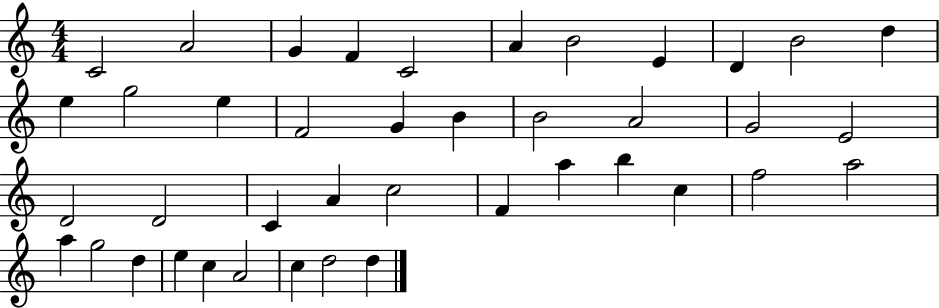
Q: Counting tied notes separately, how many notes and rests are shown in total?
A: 41